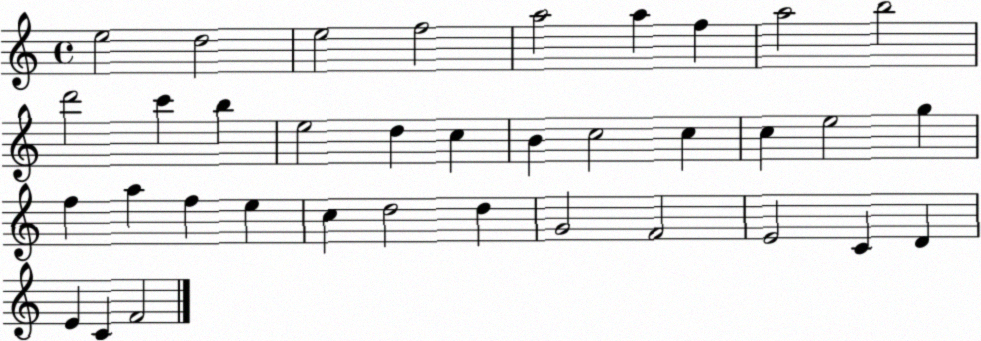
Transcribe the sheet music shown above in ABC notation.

X:1
T:
M:C
L:1/8
K:C
e4 d4 | e4 f4 | a4 a2 f2 | a4 b4 |
d'4 c'2 b2 | e4 d2 c2 | B2 c4 c2 | c2 e4 g2 |
f2 a2 f2 e2 | c2 d4 d2 | G4 F4 | E4 C2 D2 |
E2 C2 F4 |]